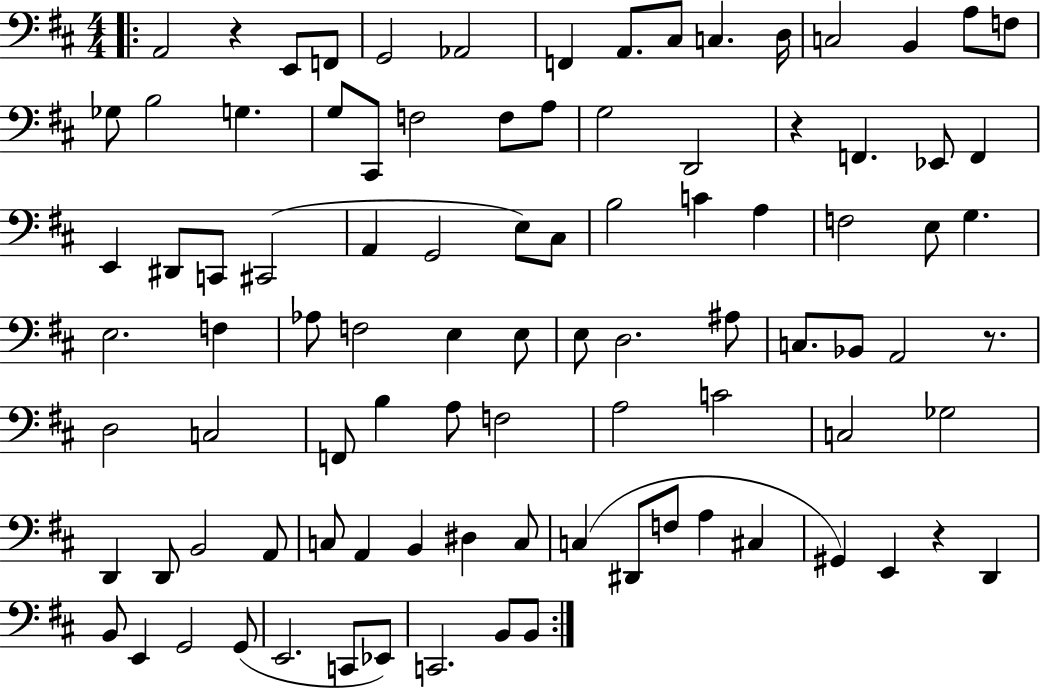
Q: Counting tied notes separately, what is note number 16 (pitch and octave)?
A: B3